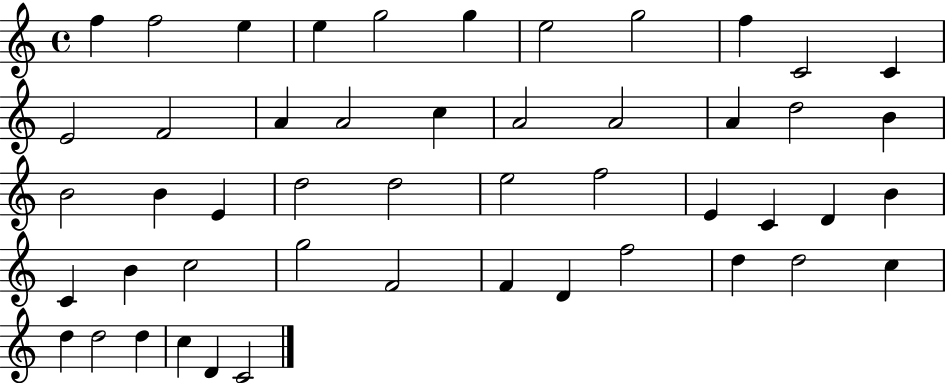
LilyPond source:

{
  \clef treble
  \time 4/4
  \defaultTimeSignature
  \key c \major
  f''4 f''2 e''4 | e''4 g''2 g''4 | e''2 g''2 | f''4 c'2 c'4 | \break e'2 f'2 | a'4 a'2 c''4 | a'2 a'2 | a'4 d''2 b'4 | \break b'2 b'4 e'4 | d''2 d''2 | e''2 f''2 | e'4 c'4 d'4 b'4 | \break c'4 b'4 c''2 | g''2 f'2 | f'4 d'4 f''2 | d''4 d''2 c''4 | \break d''4 d''2 d''4 | c''4 d'4 c'2 | \bar "|."
}